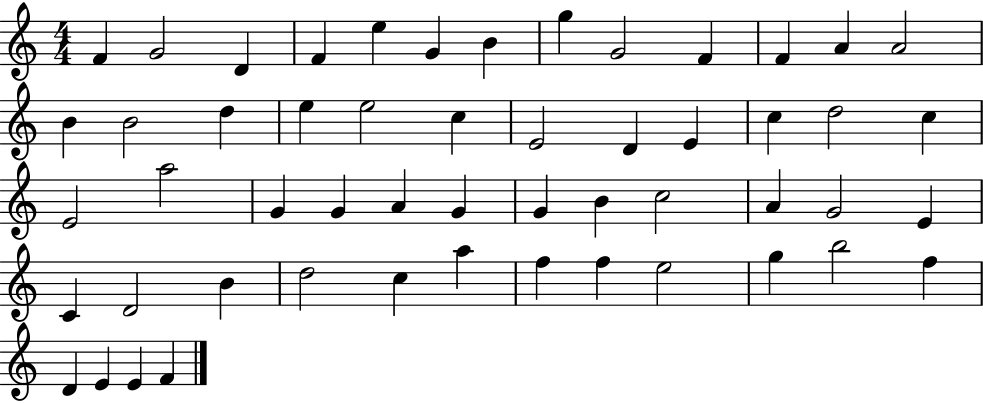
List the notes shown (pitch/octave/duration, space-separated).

F4/q G4/h D4/q F4/q E5/q G4/q B4/q G5/q G4/h F4/q F4/q A4/q A4/h B4/q B4/h D5/q E5/q E5/h C5/q E4/h D4/q E4/q C5/q D5/h C5/q E4/h A5/h G4/q G4/q A4/q G4/q G4/q B4/q C5/h A4/q G4/h E4/q C4/q D4/h B4/q D5/h C5/q A5/q F5/q F5/q E5/h G5/q B5/h F5/q D4/q E4/q E4/q F4/q